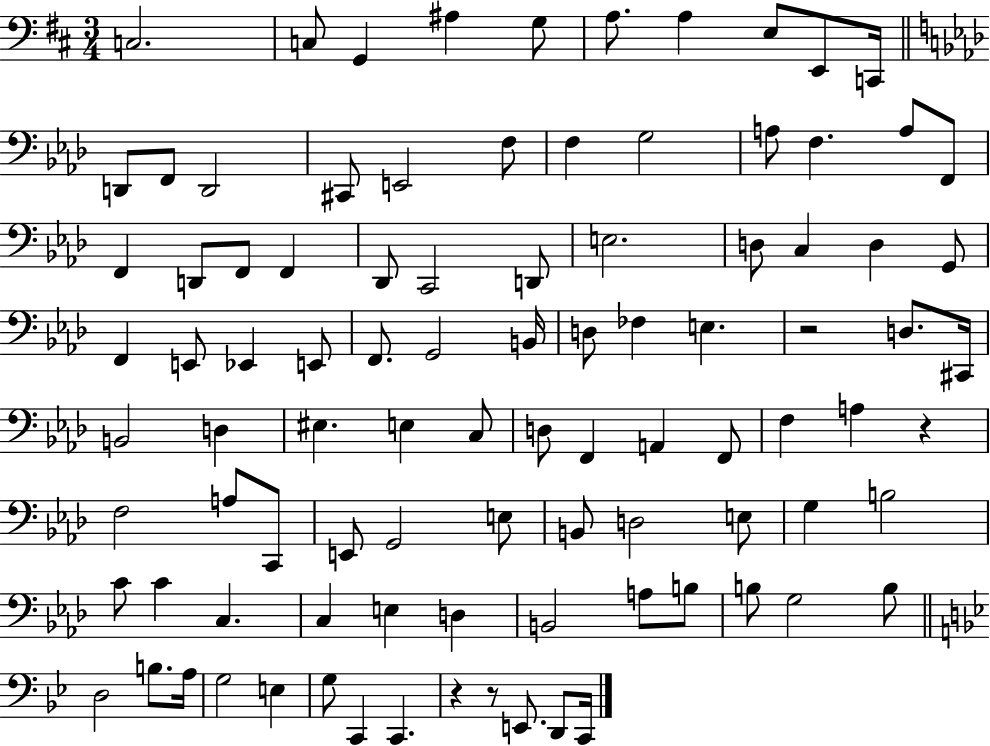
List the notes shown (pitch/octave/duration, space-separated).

C3/h. C3/e G2/q A#3/q G3/e A3/e. A3/q E3/e E2/e C2/s D2/e F2/e D2/h C#2/e E2/h F3/e F3/q G3/h A3/e F3/q. A3/e F2/e F2/q D2/e F2/e F2/q Db2/e C2/h D2/e E3/h. D3/e C3/q D3/q G2/e F2/q E2/e Eb2/q E2/e F2/e. G2/h B2/s D3/e Fb3/q E3/q. R/h D3/e. C#2/s B2/h D3/q E#3/q. E3/q C3/e D3/e F2/q A2/q F2/e F3/q A3/q R/q F3/h A3/e C2/e E2/e G2/h E3/e B2/e D3/h E3/e G3/q B3/h C4/e C4/q C3/q. C3/q E3/q D3/q B2/h A3/e B3/e B3/e G3/h B3/e D3/h B3/e. A3/s G3/h E3/q G3/e C2/q C2/q. R/q R/e E2/e. D2/e C2/s